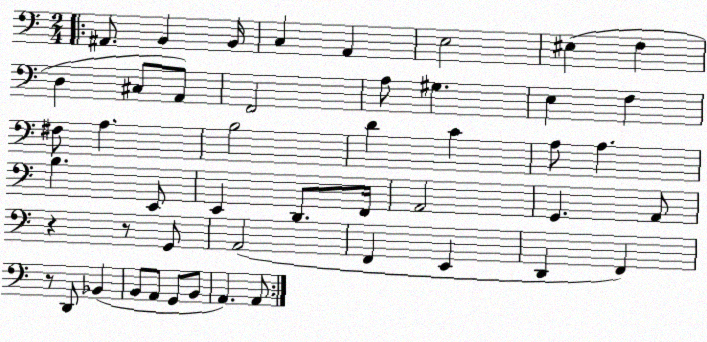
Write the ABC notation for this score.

X:1
T:
M:2/4
L:1/8
K:C clef=bass
|: ^A,,3/2 B,,2 B,,/2 | C,2 A,,2 | E,4 | (^E,2 F,2 |
D,2 ^C, A,,) | F,,4 | A, ^G,3 | E,2 F,2 |
^F, A,3 | B,4 | D2 C2 | A, A,3 |
B,3 E,, | E,,2 D,,3/2 F,,/2 | A,,4 | G,,3 A,, |
z2 z G,, | (A,,4 | F,,2 E,,2 | D,,2 F,,2) |
z D,, (_B,,2 | B,, A,, G,, B,, | A,,3) A,, :|